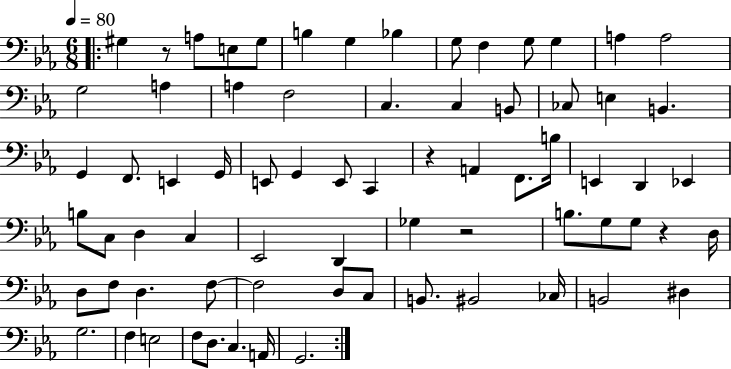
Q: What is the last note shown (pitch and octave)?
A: G2